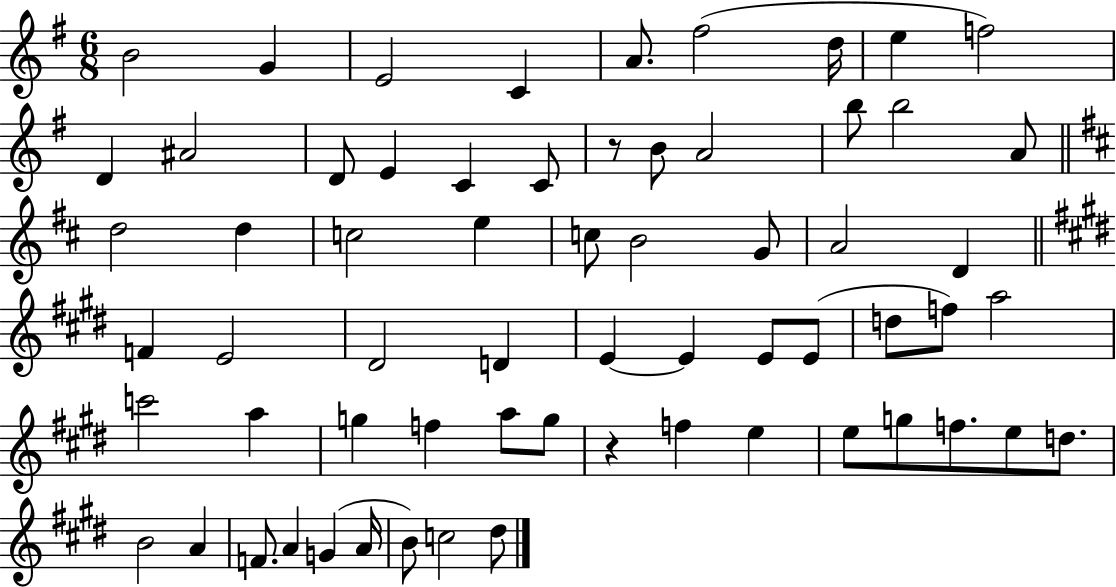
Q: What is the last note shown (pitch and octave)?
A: D#5